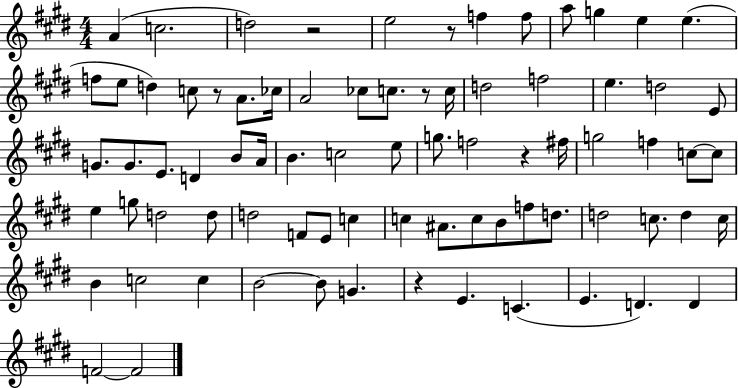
A4/q C5/h. D5/h R/h E5/h R/e F5/q F5/e A5/e G5/q E5/q E5/q. F5/e E5/e D5/q C5/e R/e A4/e. Cb5/s A4/h Cb5/e C5/e. R/e C5/s D5/h F5/h E5/q. D5/h E4/e G4/e. G4/e. E4/e. D4/q B4/e A4/s B4/q. C5/h E5/e G5/e. F5/h R/q F#5/s G5/h F5/q C5/e C5/e E5/q G5/e D5/h D5/e D5/h F4/e E4/e C5/q C5/q A#4/e. C5/e B4/e F5/e D5/e. D5/h C5/e. D5/q C5/s B4/q C5/h C5/q B4/h B4/e G4/q. R/q E4/q. C4/q. E4/q. D4/q. D4/q F4/h F4/h